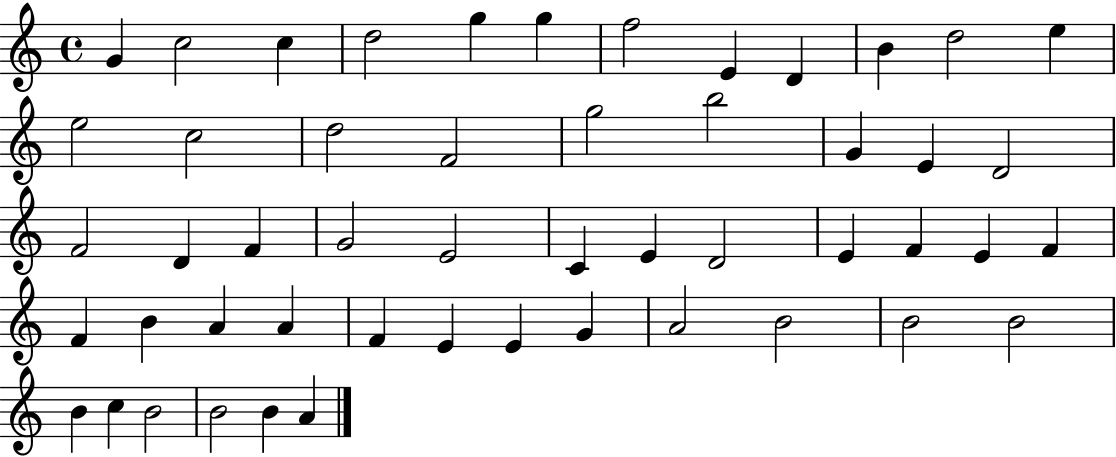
{
  \clef treble
  \time 4/4
  \defaultTimeSignature
  \key c \major
  g'4 c''2 c''4 | d''2 g''4 g''4 | f''2 e'4 d'4 | b'4 d''2 e''4 | \break e''2 c''2 | d''2 f'2 | g''2 b''2 | g'4 e'4 d'2 | \break f'2 d'4 f'4 | g'2 e'2 | c'4 e'4 d'2 | e'4 f'4 e'4 f'4 | \break f'4 b'4 a'4 a'4 | f'4 e'4 e'4 g'4 | a'2 b'2 | b'2 b'2 | \break b'4 c''4 b'2 | b'2 b'4 a'4 | \bar "|."
}